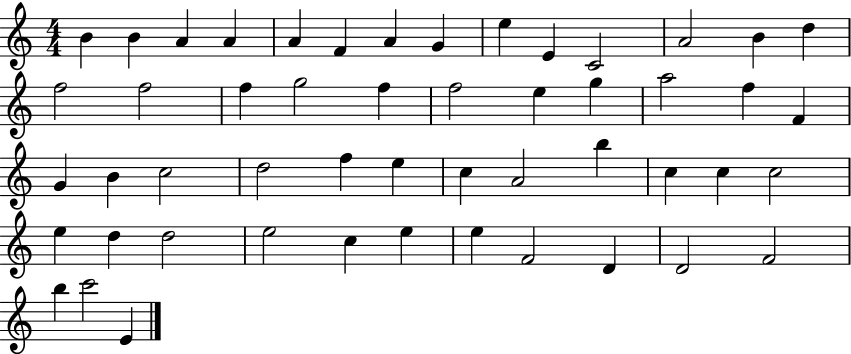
{
  \clef treble
  \numericTimeSignature
  \time 4/4
  \key c \major
  b'4 b'4 a'4 a'4 | a'4 f'4 a'4 g'4 | e''4 e'4 c'2 | a'2 b'4 d''4 | \break f''2 f''2 | f''4 g''2 f''4 | f''2 e''4 g''4 | a''2 f''4 f'4 | \break g'4 b'4 c''2 | d''2 f''4 e''4 | c''4 a'2 b''4 | c''4 c''4 c''2 | \break e''4 d''4 d''2 | e''2 c''4 e''4 | e''4 f'2 d'4 | d'2 f'2 | \break b''4 c'''2 e'4 | \bar "|."
}